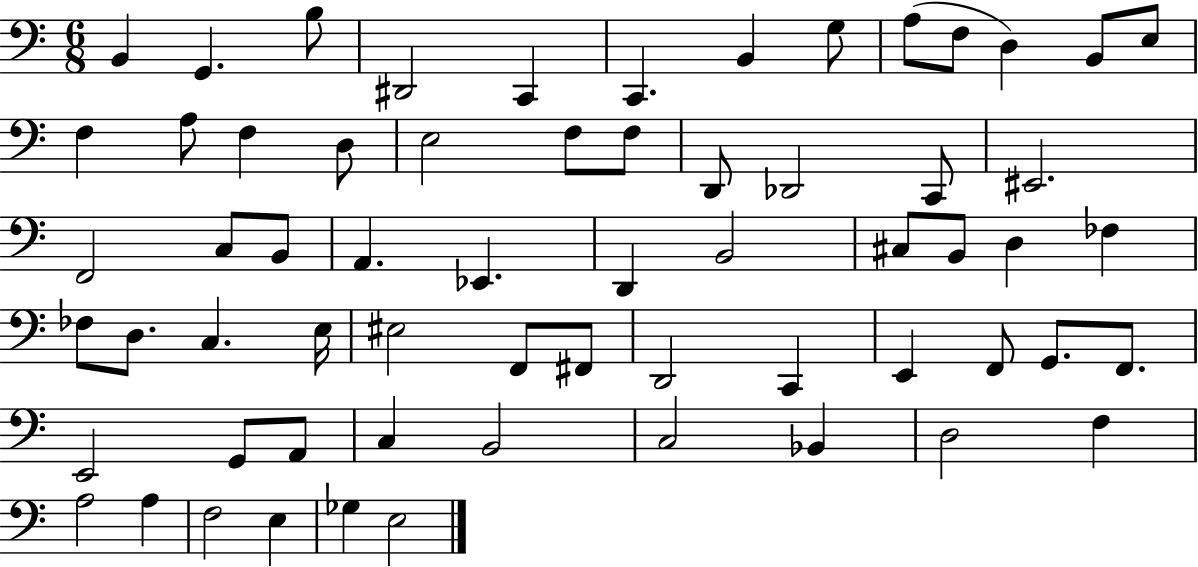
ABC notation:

X:1
T:
M:6/8
L:1/8
K:C clef=bass
B,,2 G,,3 B, | ^D,,4 C,,2 | C,,3 B,,2 G, | (A, F, D,2) B,, E, |
F,2 A, F,2 D, | E,4 F, F, | D,, _D,,4 C,, | ^E,,6 |
F,,4 C, B,, | A,,3 _E,,3 | D,,2 B,,4 | ^C, B,, D,2 _F,2 |
_F, D,3/2 C,3 E,/2 | ^E,4 F,, ^F,, | D,,4 C,,2 | E,,2 F,, G,,3/2 F,,3/2 |
E,,4 G,, A,, | C,2 B,,4 | C,4 _B,,2 | D,4 F,2 |
A,4 A,2 | F,4 E,2 | _G,2 E,4 |]